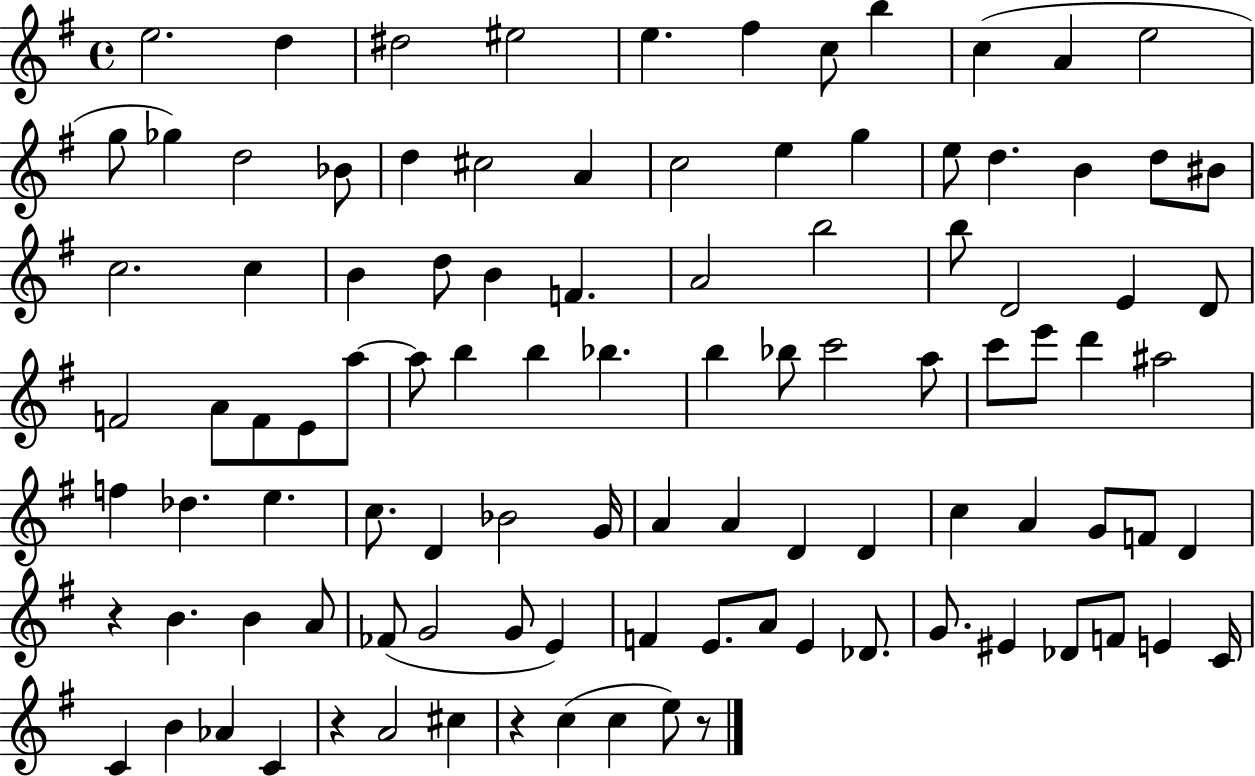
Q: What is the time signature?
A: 4/4